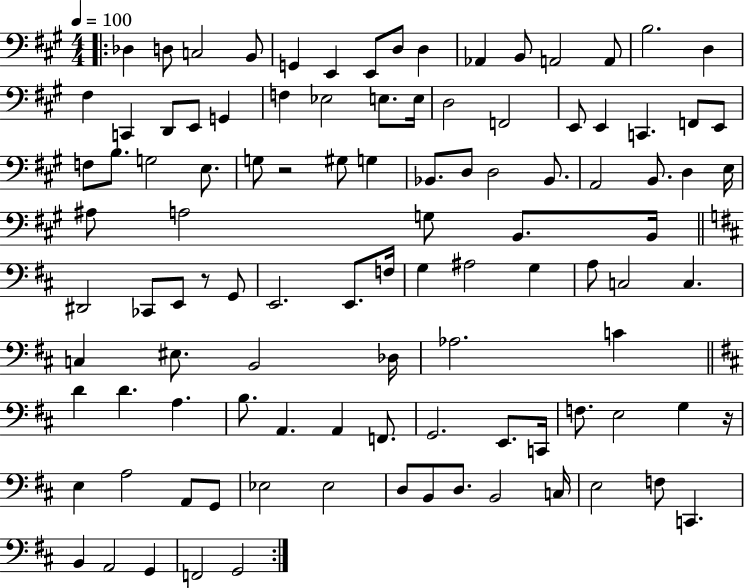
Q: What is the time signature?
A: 4/4